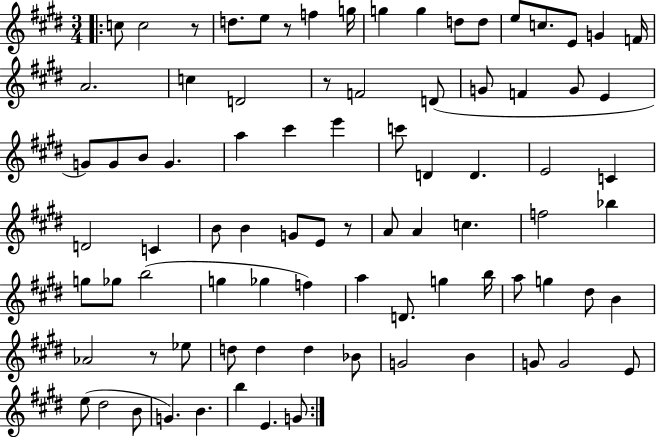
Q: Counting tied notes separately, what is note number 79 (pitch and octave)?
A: E4